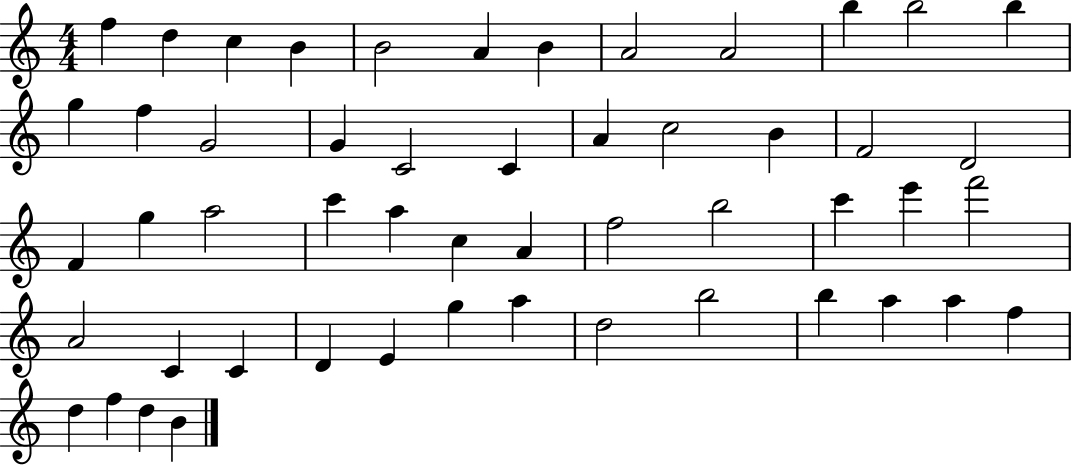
{
  \clef treble
  \numericTimeSignature
  \time 4/4
  \key c \major
  f''4 d''4 c''4 b'4 | b'2 a'4 b'4 | a'2 a'2 | b''4 b''2 b''4 | \break g''4 f''4 g'2 | g'4 c'2 c'4 | a'4 c''2 b'4 | f'2 d'2 | \break f'4 g''4 a''2 | c'''4 a''4 c''4 a'4 | f''2 b''2 | c'''4 e'''4 f'''2 | \break a'2 c'4 c'4 | d'4 e'4 g''4 a''4 | d''2 b''2 | b''4 a''4 a''4 f''4 | \break d''4 f''4 d''4 b'4 | \bar "|."
}